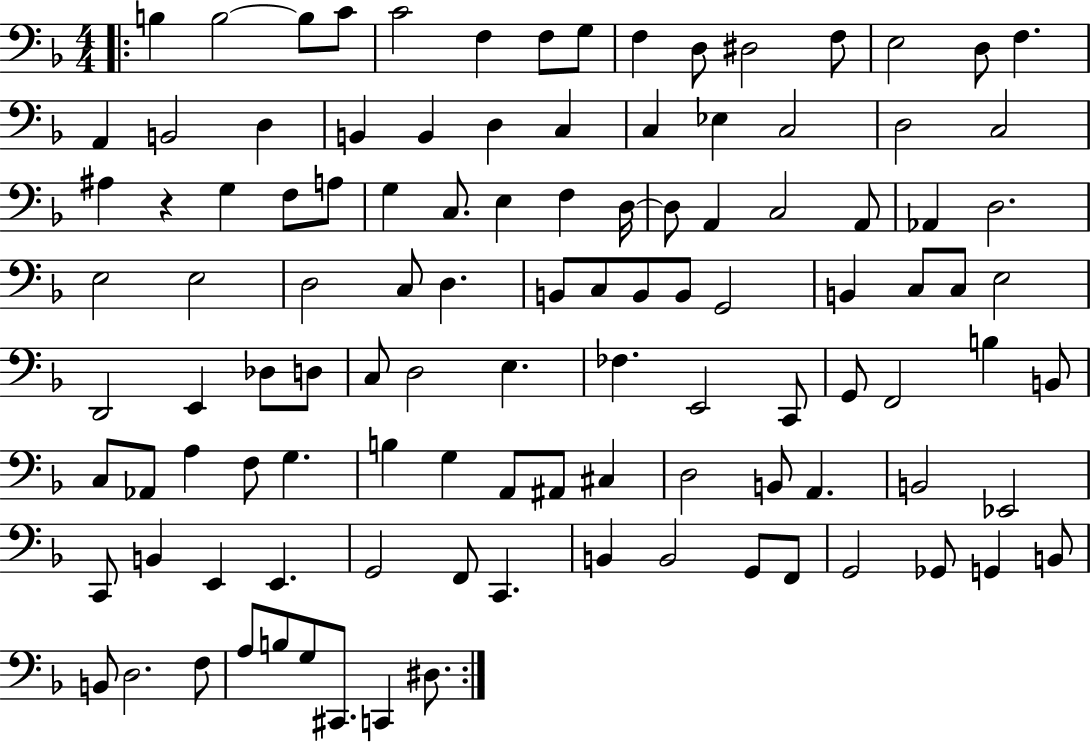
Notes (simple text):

B3/q B3/h B3/e C4/e C4/h F3/q F3/e G3/e F3/q D3/e D#3/h F3/e E3/h D3/e F3/q. A2/q B2/h D3/q B2/q B2/q D3/q C3/q C3/q Eb3/q C3/h D3/h C3/h A#3/q R/q G3/q F3/e A3/e G3/q C3/e. E3/q F3/q D3/s D3/e A2/q C3/h A2/e Ab2/q D3/h. E3/h E3/h D3/h C3/e D3/q. B2/e C3/e B2/e B2/e G2/h B2/q C3/e C3/e E3/h D2/h E2/q Db3/e D3/e C3/e D3/h E3/q. Fb3/q. E2/h C2/e G2/e F2/h B3/q B2/e C3/e Ab2/e A3/q F3/e G3/q. B3/q G3/q A2/e A#2/e C#3/q D3/h B2/e A2/q. B2/h Eb2/h C2/e B2/q E2/q E2/q. G2/h F2/e C2/q. B2/q B2/h G2/e F2/e G2/h Gb2/e G2/q B2/e B2/e D3/h. F3/e A3/e B3/e G3/e C#2/e. C2/q D#3/e.